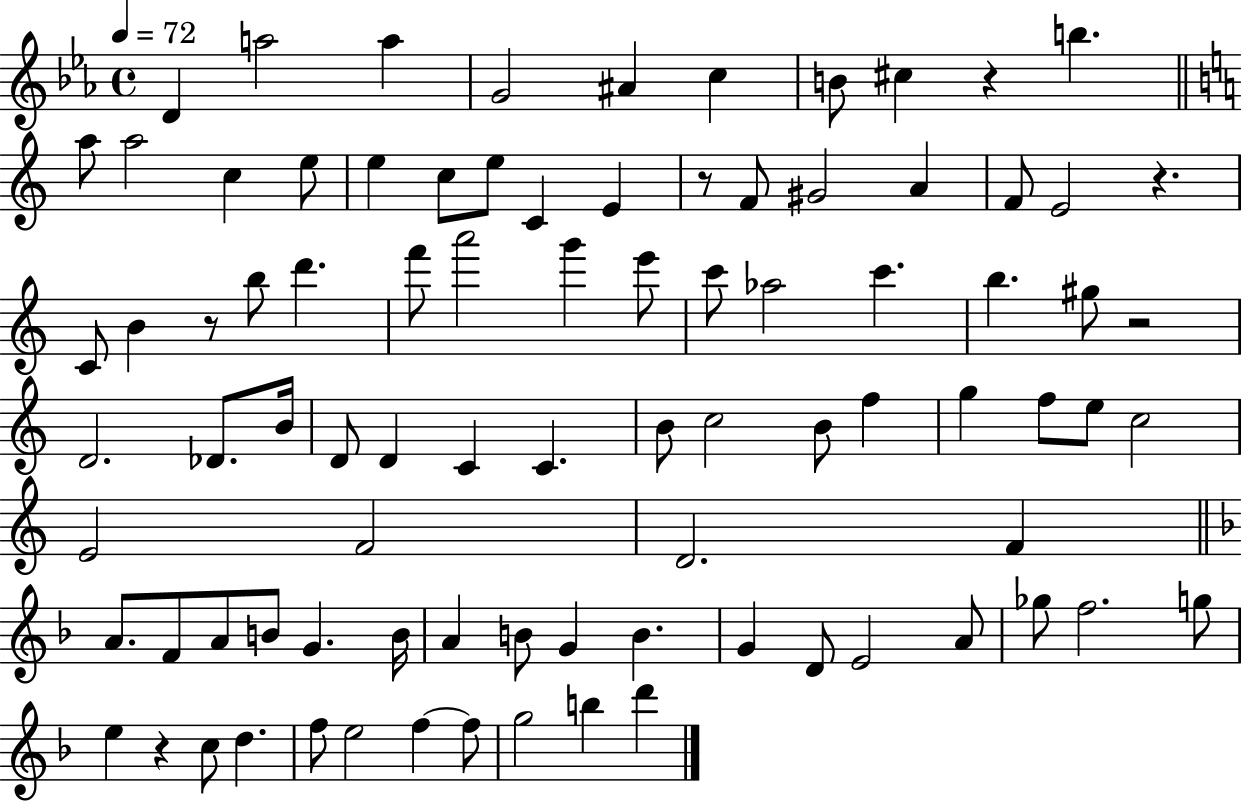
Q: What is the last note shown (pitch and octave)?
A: D6